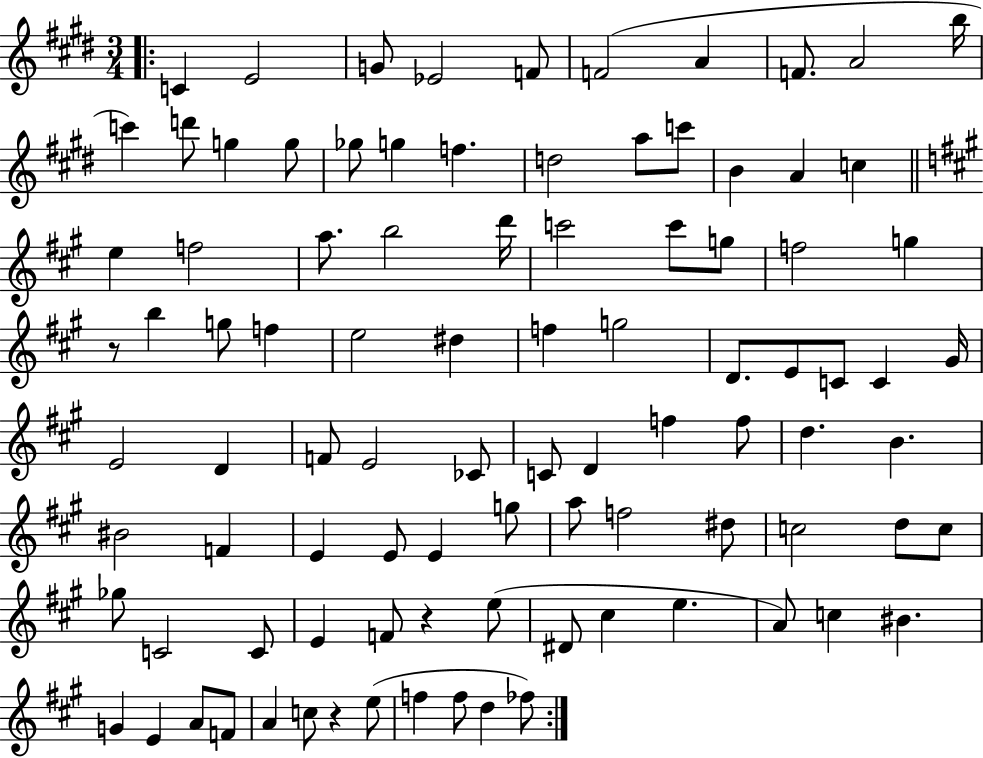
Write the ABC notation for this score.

X:1
T:
M:3/4
L:1/8
K:E
|: =C2 E4 | =G _E4 =F | (=F4 A2 | =F3/2 A4 b/2 |
=c'2) =d' =g2 =g | _g =g2 =f3 | =d4 a =c' | B2 A2 =c2 ||
K:A
e2 =f4 | a3/2 b4 d'/2 | =c'4 =c' =g | =f4 =g2 |
z b2 =g =f2 | e4 ^d2 | =f2 =g4 | D3/2 E =C =C2 G/2 |
E4 D2 | =F E4 _C | =C D2 =f2 =f | d3 B3 |
^B4 =F2 | E2 E E2 =g | a =f4 ^d | =c4 d =c |
_g =C4 =C | E2 =F z2 (e | ^D c2 e3 | A) =c2 ^B3 |
=G2 E2 A =F | A2 =c z2 (e | =f2 =f d2 _f) :|